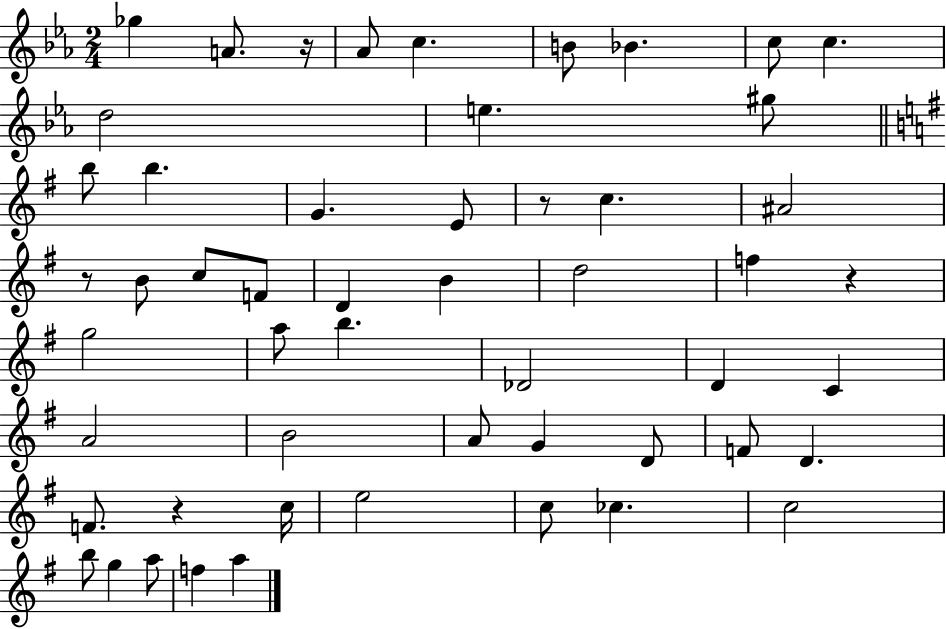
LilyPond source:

{
  \clef treble
  \numericTimeSignature
  \time 2/4
  \key ees \major
  ges''4 a'8. r16 | aes'8 c''4. | b'8 bes'4. | c''8 c''4. | \break d''2 | e''4. gis''8 | \bar "||" \break \key e \minor b''8 b''4. | g'4. e'8 | r8 c''4. | ais'2 | \break r8 b'8 c''8 f'8 | d'4 b'4 | d''2 | f''4 r4 | \break g''2 | a''8 b''4. | des'2 | d'4 c'4 | \break a'2 | b'2 | a'8 g'4 d'8 | f'8 d'4. | \break f'8. r4 c''16 | e''2 | c''8 ces''4. | c''2 | \break b''8 g''4 a''8 | f''4 a''4 | \bar "|."
}